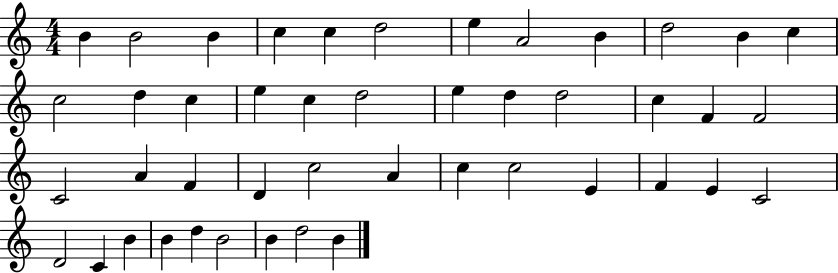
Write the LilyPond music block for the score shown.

{
  \clef treble
  \numericTimeSignature
  \time 4/4
  \key c \major
  b'4 b'2 b'4 | c''4 c''4 d''2 | e''4 a'2 b'4 | d''2 b'4 c''4 | \break c''2 d''4 c''4 | e''4 c''4 d''2 | e''4 d''4 d''2 | c''4 f'4 f'2 | \break c'2 a'4 f'4 | d'4 c''2 a'4 | c''4 c''2 e'4 | f'4 e'4 c'2 | \break d'2 c'4 b'4 | b'4 d''4 b'2 | b'4 d''2 b'4 | \bar "|."
}